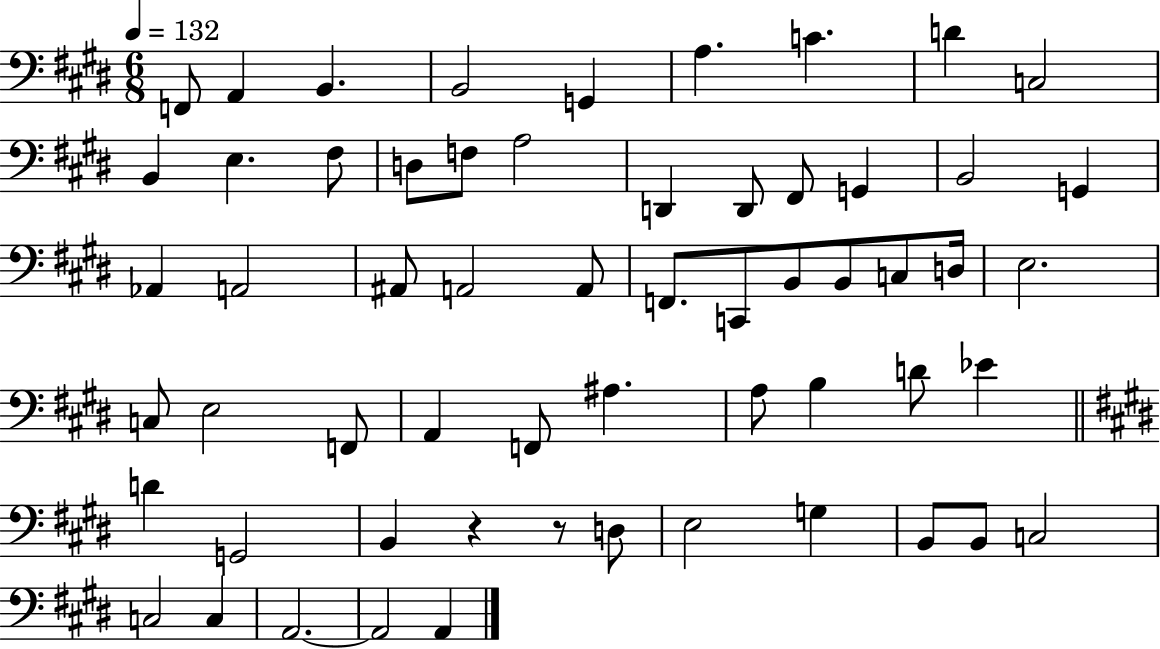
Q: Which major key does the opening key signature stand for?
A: E major